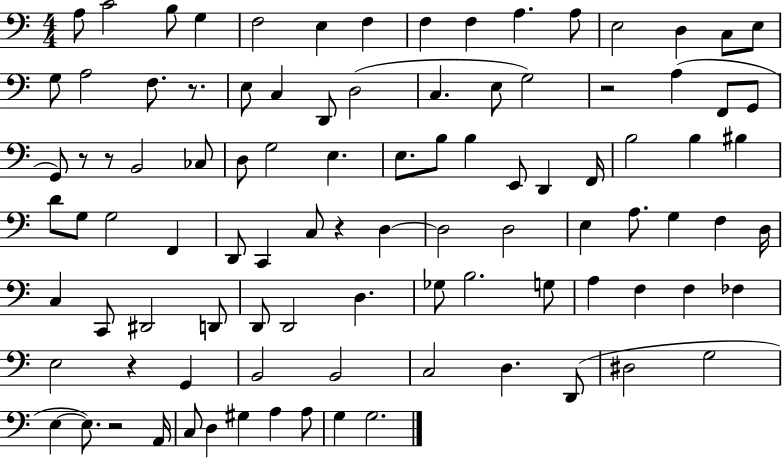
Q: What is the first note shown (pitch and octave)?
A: A3